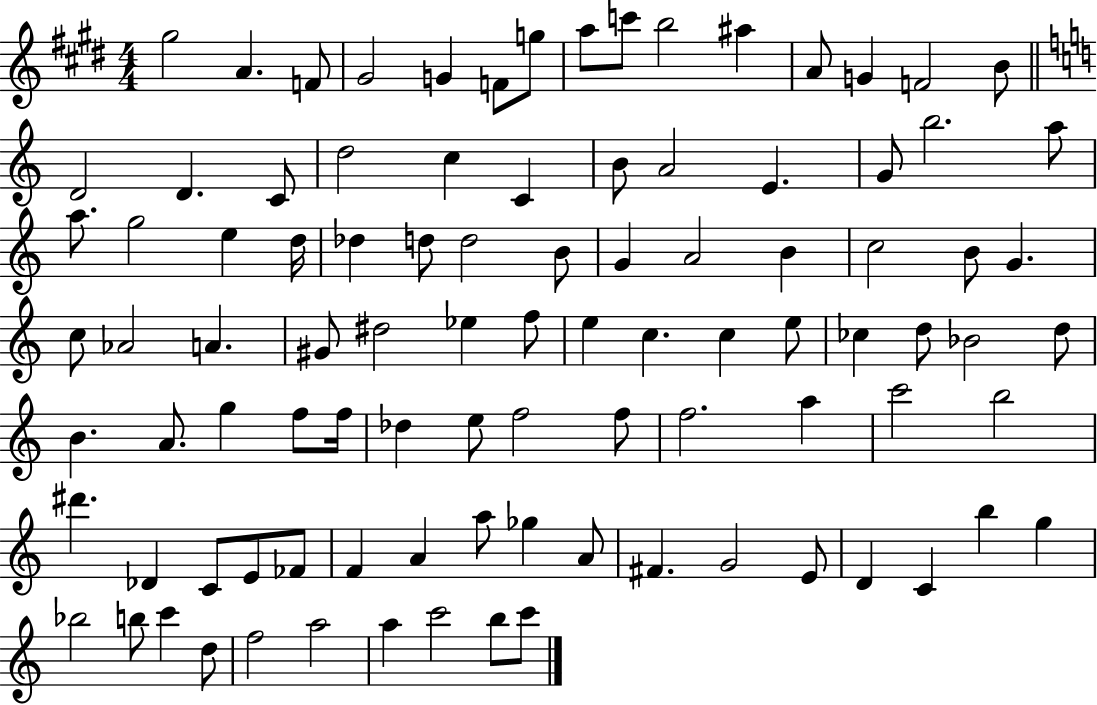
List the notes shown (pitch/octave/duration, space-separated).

G#5/h A4/q. F4/e G#4/h G4/q F4/e G5/e A5/e C6/e B5/h A#5/q A4/e G4/q F4/h B4/e D4/h D4/q. C4/e D5/h C5/q C4/q B4/e A4/h E4/q. G4/e B5/h. A5/e A5/e. G5/h E5/q D5/s Db5/q D5/e D5/h B4/e G4/q A4/h B4/q C5/h B4/e G4/q. C5/e Ab4/h A4/q. G#4/e D#5/h Eb5/q F5/e E5/q C5/q. C5/q E5/e Cb5/q D5/e Bb4/h D5/e B4/q. A4/e. G5/q F5/e F5/s Db5/q E5/e F5/h F5/e F5/h. A5/q C6/h B5/h D#6/q. Db4/q C4/e E4/e Fb4/e F4/q A4/q A5/e Gb5/q A4/e F#4/q. G4/h E4/e D4/q C4/q B5/q G5/q Bb5/h B5/e C6/q D5/e F5/h A5/h A5/q C6/h B5/e C6/e